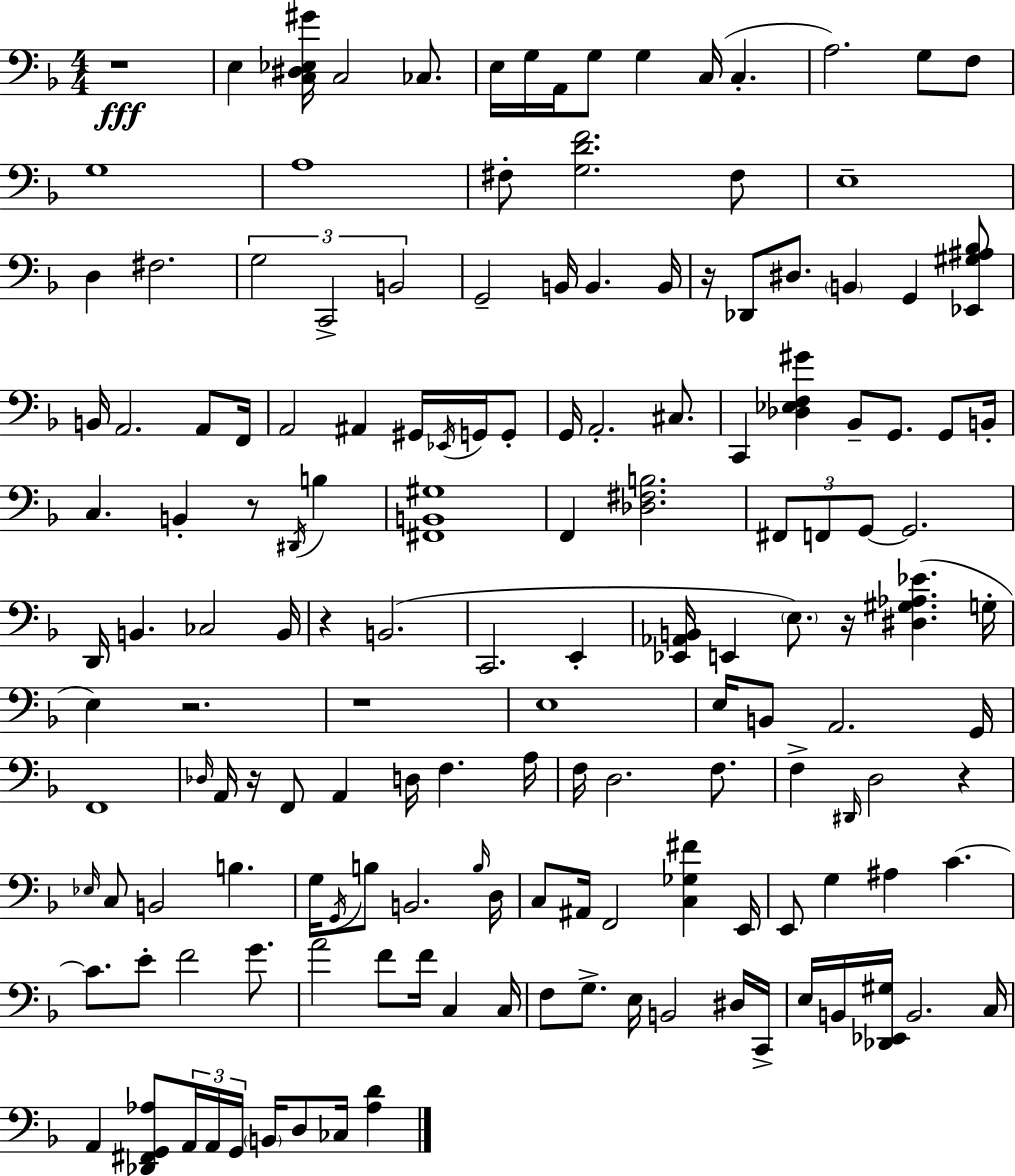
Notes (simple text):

R/w E3/q [C3,D#3,Eb3,G#4]/s C3/h Cb3/e. E3/s G3/s A2/s G3/e G3/q C3/s C3/q. A3/h. G3/e F3/e G3/w A3/w F#3/e [G3,D4,F4]/h. F#3/e E3/w D3/q F#3/h. 3(G3/h C2/h B2/h) G2/h B2/s B2/q. B2/s R/s Db2/e D#3/e. B2/q G2/q [Eb2,G#3,A#3,Bb3]/e B2/s A2/h. A2/e F2/s A2/h A#2/q G#2/s {Eb2/s} G2/s G2/e G2/s A2/h. C#3/e. C2/q [Db3,Eb3,F3,G#4]/q Bb2/e G2/e. G2/e B2/s C3/q. B2/q R/e {D#2/s} B3/q [F#2,B2,G#3]/w F2/q [Db3,F#3,B3]/h. 3(F#2/e F2/e G2/e) G2/h. D2/s B2/q. Cb3/h B2/s R/q B2/h. C2/h. E2/q [Eb2,Ab2,B2]/s E2/q E3/e. R/s [D#3,G#3,Ab3,Eb4]/q. G3/s E3/q R/h. R/w E3/w E3/s B2/e A2/h. G2/s F2/w {Db3/s} A2/s R/s F2/e A2/q D3/s F3/q. A3/s F3/s D3/h. F3/e. F3/q {D#2/s} D3/h R/q {Eb3/s} C3/e B2/h B3/q. G3/s {G2/s} B3/e B2/h. {B3/s} D3/s C3/e A#2/s F2/h [C3,Gb3,F#4]/q E2/s E2/e G3/q A#3/q C4/q. C4/e. E4/e F4/h G4/e. A4/h F4/e F4/s C3/q C3/s F3/e G3/e. E3/s B2/h D#3/s C2/s E3/s B2/s [Db2,Eb2,G#3]/s B2/h. C3/s A2/q [Db2,F#2,G2,Ab3]/e 3(A2/s A2/s G2/s) B2/s D3/e Cb3/s [Ab3,D4]/q